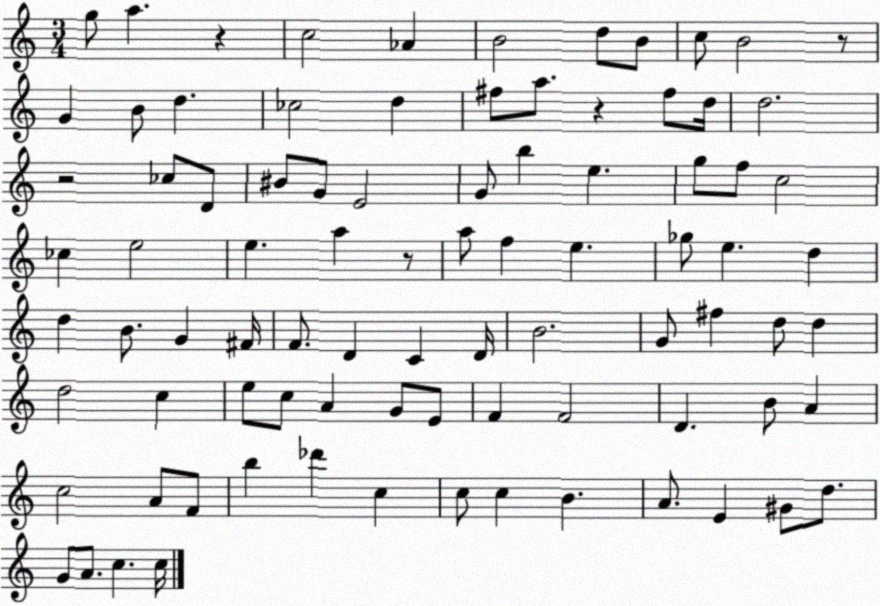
X:1
T:
M:3/4
L:1/8
K:C
g a3 z2 | c4 _A2 | B4 d B | c B4 z |
G2 B d3 | _c4 d2 | ^f a3/2 z2 ^f d/2 | d6 |
z4 _c D | ^B G E4 | G b2 e3 | g f c4 |
_c2 e4 | e3 a2 z | a f2 e3 | _g e3 d2 |
d2 B3/2 G2 ^F/2 | F3/2 D2 C2 D/2 | B6 | G ^f2 d d2 |
d4 c2 | e c A2 G E | F2 F4 | D3 B A2 |
c4 A F | b2 _d'2 c2 | c c2 B3 | A3/2 E2 ^G d3/2 |
G A3/2 c3 c/2 |]